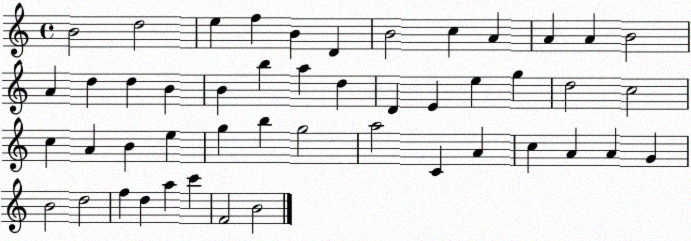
X:1
T:
M:C
L:1/8
K:C
B4 d4 | e2 f2 B2 D2 | B4 c2 A2 | A2 A2 B4 |
A2 d2 d2 B2 | B2 b2 a2 d2 | D2 E2 e2 g2 | d4 c4 |
c2 A2 B2 e2 | g2 b2 g4 | a4 C2 A2 | c2 A2 A2 G2 |
B4 d4 | f2 d2 a2 c'2 | F4 B4 |]